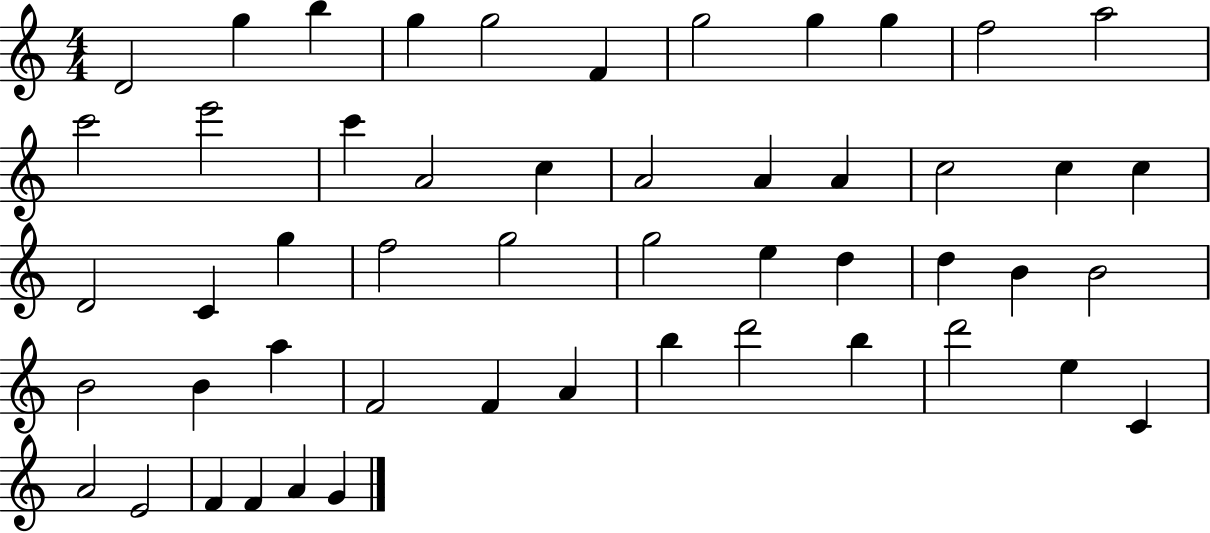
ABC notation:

X:1
T:
M:4/4
L:1/8
K:C
D4 g2 b2 | g2 g4 F2 | g4 g2 g2 | f4 a4 |
c'4 e'4 | c'2 A4 c2 | A4 A2 A2 | c4 c2 c2 |
D4 C2 g2 | f4 g4 | g4 e2 d2 | d2 B2 B4 |
B4 B2 a2 | F4 F2 A2 | b2 d'4 b2 | d'4 e2 C2 |
A4 E4 | F2 F2 A2 G2 |]